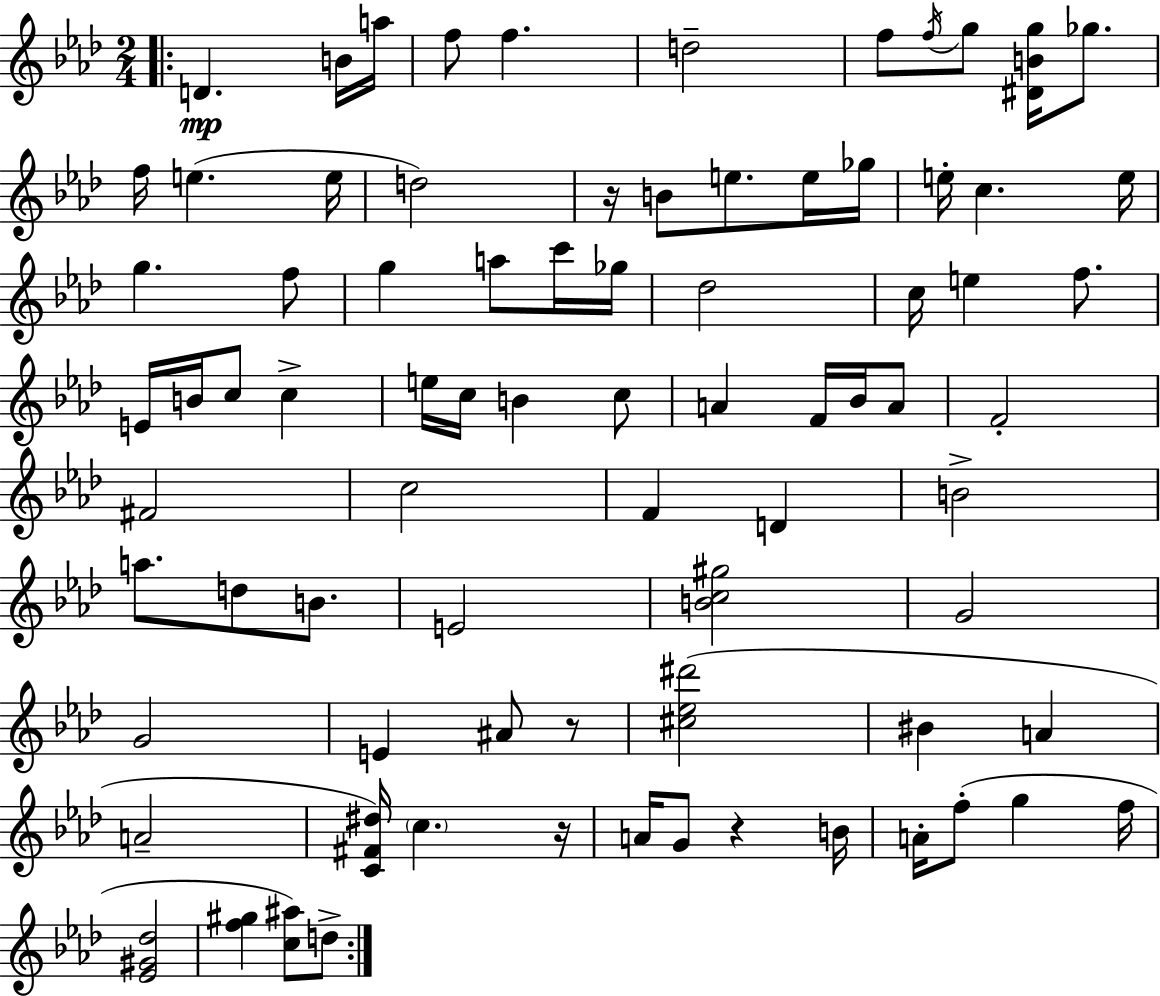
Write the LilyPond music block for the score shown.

{
  \clef treble
  \numericTimeSignature
  \time 2/4
  \key f \minor
  \repeat volta 2 { \bar ".|:" d'4.\mp b'16 a''16 | f''8 f''4. | d''2-- | f''8 \acciaccatura { f''16 } g''8 <dis' b' g''>16 ges''8. | \break f''16 e''4.( e''16 | d''2) | r16 b'8 e''8. e''16 ges''16 | e''16-. c''4. e''16 | \break g''4. f''8 | g''4 a''8 c'''16 ges''16 | des''2 | c''16 e''4 f''8. | \break e'16 b'16 c''8 c''4-> | e''16 c''16 b'4 c''8 | a'4 f'16 bes'16 a'8 | f'2-. | \break fis'2 | c''2 | f'4 d'4 | b'2-> | \break a''8. d''8 b'8. | e'2 | <b' c'' gis''>2 | g'2 | \break g'2 | e'4 ais'8 r8 | <cis'' ees'' dis'''>2( | bis'4 a'4 | \break a'2-- | <c' fis' dis''>16) \parenthesize c''4. r16 | a'16 g'8 r4 b'16 | a'16-. f''8-.( g''4 f''16 | \break <ees' gis' des''>2 | <f'' gis''>4 <c'' ais''>8) d''8-> | }
}